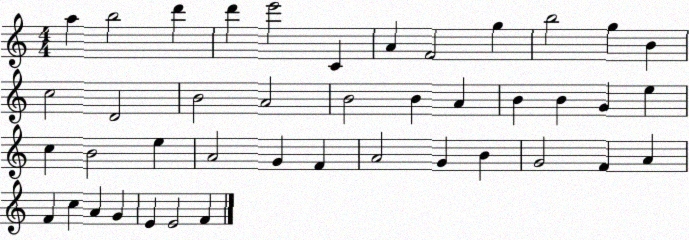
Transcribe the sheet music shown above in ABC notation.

X:1
T:
M:4/4
L:1/8
K:C
a2 b4 d'2 | d'2 e'4 C2 | A2 F4 g2 | b4 g2 B2 |
c4 D4 | B4 A4 | B4 B2 A2 | B2 B2 G2 e2 |
c2 B4 e2 | A4 G2 F2 | A4 G2 B2 | G4 F2 A2 |
F2 c2 A2 G2 | E2 E4 F2 |]